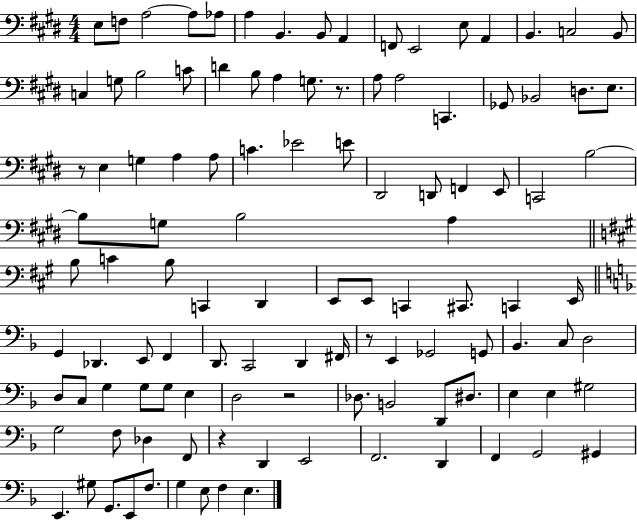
X:1
T:
M:4/4
L:1/8
K:E clef=bass
E, =F, A,4- A, _A, | A,2 B,,3 B,, A,,2 | =F,, E,,4 E, A,,2 | B,,3 =C,4 B,, |
=C,2 =G, B,4 =C | =D2 B, A,2 =G,3/2 z3/2 | A, A,4 =C,,3 | _G,, _B,,4 =D,3/2 E,3/2 |
z E,2 =G,2 A,2 A, | =C3 _E4 =E | D,,4 =D,, =F,,2 E,, | =C,,4 B,4- |
B, =G, B,4 A,2 ||
K:A clef=bass
B, =C2 B, =C,,2 D,,2 | E,, E,, =C,,2 ^C,,3/2 =C,,2 E,,/2 ||
K:Dm clef=bass
G,,2 _D,,3 E,, F,,2 | D,,3/2 C,,4 D,,2 ^F,,/2 | z E,,2 _G,,4 =G,, | B,,3 C, D,4 |
D, C, G,2 G, G, E,2 | D,4 z4 | _D,3/2 =B,,4 =D,, ^D,3/2 | E,2 E,2 ^G,4 |
G,4 F, _D,2 F,, | z2 D,,2 E,,4 | F,,6 D,,2 | F,,2 G,,4 ^G,,2 |
E,,3 ^G, =G,,3/2 E,, F,3/2 | G,2 E, F,2 E,3 |]